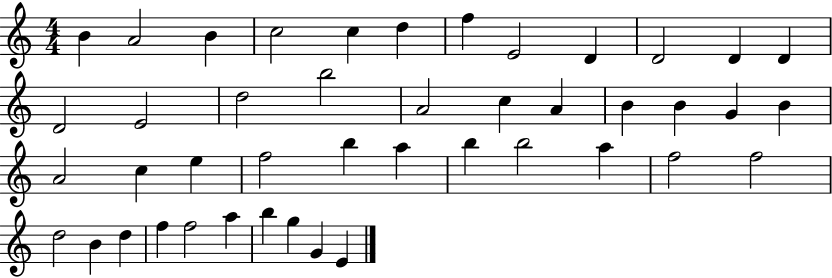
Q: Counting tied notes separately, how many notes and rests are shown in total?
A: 44